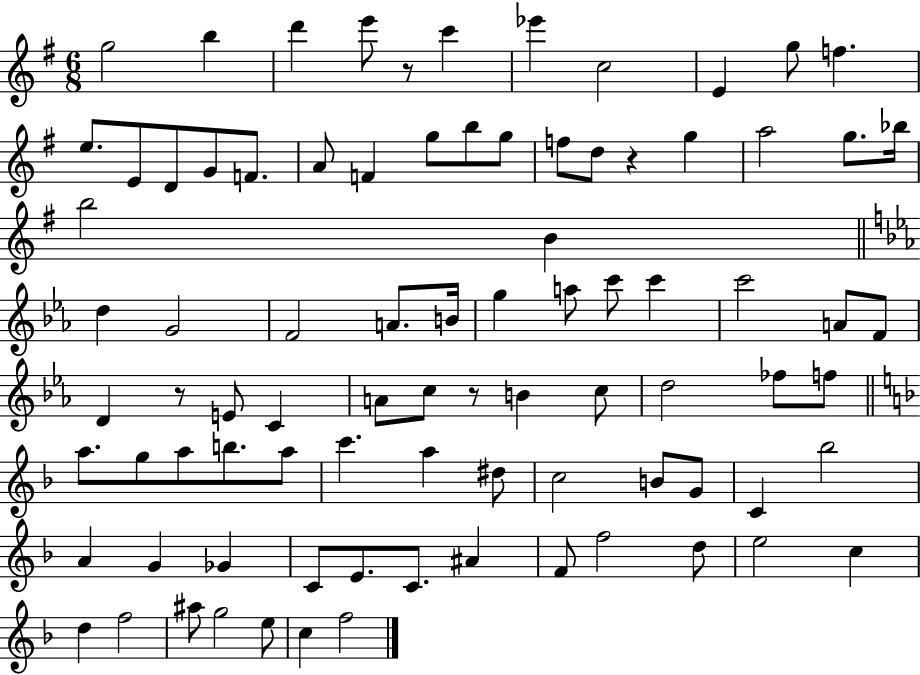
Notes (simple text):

G5/h B5/q D6/q E6/e R/e C6/q Eb6/q C5/h E4/q G5/e F5/q. E5/e. E4/e D4/e G4/e F4/e. A4/e F4/q G5/e B5/e G5/e F5/e D5/e R/q G5/q A5/h G5/e. Bb5/s B5/h B4/q D5/q G4/h F4/h A4/e. B4/s G5/q A5/e C6/e C6/q C6/h A4/e F4/e D4/q R/e E4/e C4/q A4/e C5/e R/e B4/q C5/e D5/h Fb5/e F5/e A5/e. G5/e A5/e B5/e. A5/e C6/q. A5/q D#5/e C5/h B4/e G4/e C4/q Bb5/h A4/q G4/q Gb4/q C4/e E4/e. C4/e. A#4/q F4/e F5/h D5/e E5/h C5/q D5/q F5/h A#5/e G5/h E5/e C5/q F5/h